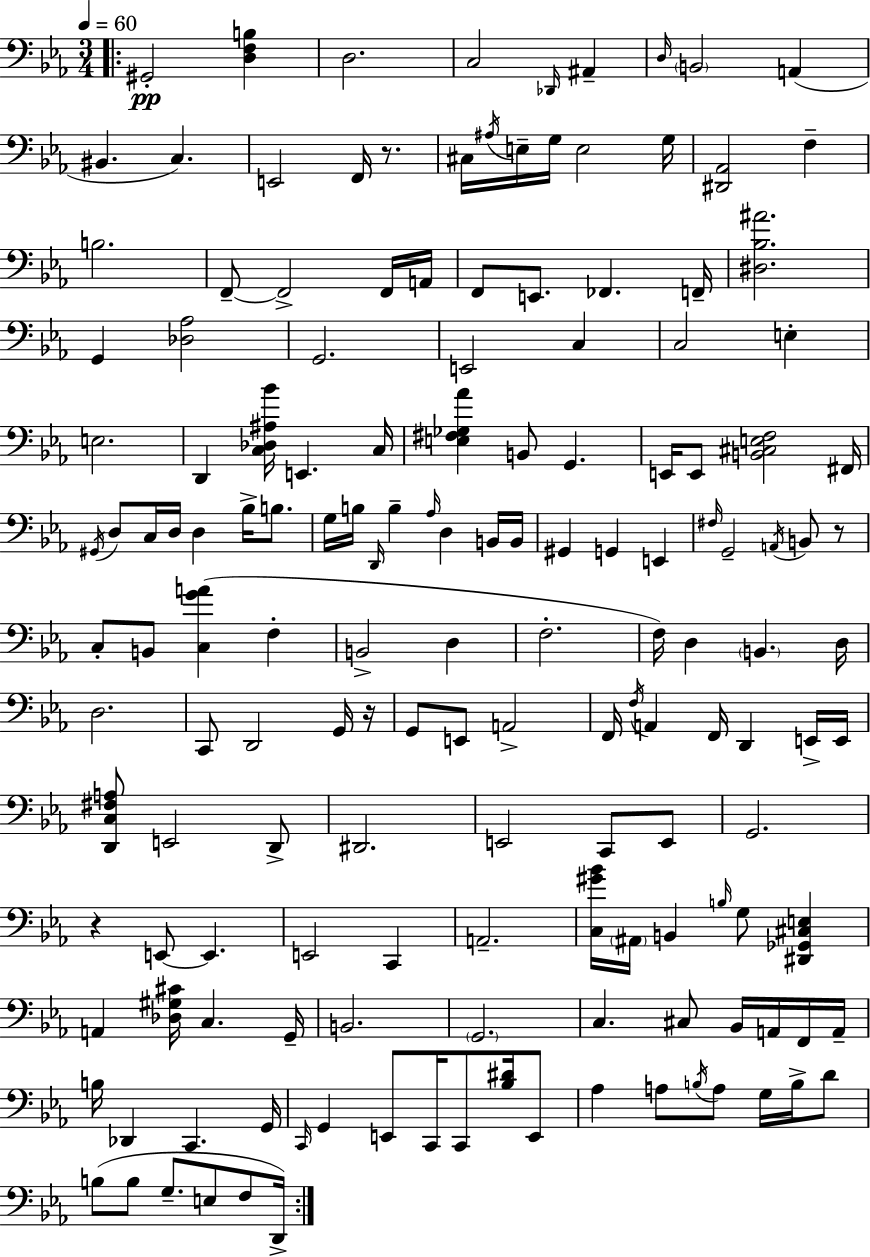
G#2/h [D3,F3,B3]/q D3/h. C3/h {Db2/s} A#2/q {D3/s} B2/h A2/q B#2/q. C3/q. E2/h F2/s R/e. C#3/s {A#3/s} E3/s G3/s E3/h G3/s [D#2,Ab2]/h F3/q B3/h. F2/e F2/h F2/s A2/s F2/e E2/e. Fb2/q. F2/s [D#3,Bb3,A#4]/h. G2/q [Db3,Ab3]/h G2/h. E2/h C3/q C3/h E3/q E3/h. D2/q [C3,Db3,A#3,Bb4]/s E2/q. C3/s [E3,F#3,Gb3,Ab4]/q B2/e G2/q. E2/s E2/e [B2,C#3,E3,F3]/h F#2/s {G#2/s} D3/e C3/s D3/s D3/q Bb3/s B3/e. G3/s B3/s {D2/s} B3/q {Ab3/s} D3/q B2/s B2/s G#2/q G2/q E2/q {F#3/s} G2/h {A2/s} B2/e R/e C3/e B2/e [C3,G4,A4]/q F3/q B2/h D3/q F3/h. F3/s D3/q B2/q. D3/s D3/h. C2/e D2/h G2/s R/s G2/e E2/e A2/h F2/s {F3/s} A2/q F2/s D2/q E2/s E2/s [D2,C3,F#3,A3]/e E2/h D2/e D#2/h. E2/h C2/e E2/e G2/h. R/q E2/e E2/q. E2/h C2/q A2/h. [C3,G#4,Bb4]/s A#2/s B2/q {B3/s} G3/e [D#2,Gb2,C#3,E3]/q A2/q [Db3,G#3,C#4]/s C3/q. G2/s B2/h. G2/h. C3/q. C#3/e Bb2/s A2/s F2/s A2/s B3/s Db2/q C2/q. G2/s {C2/s} G2/q E2/e C2/s C2/e [Bb3,D#4]/s E2/e Ab3/q A3/e {B3/s} A3/e G3/s B3/s D4/e B3/e B3/e G3/e. E3/e F3/e D2/s